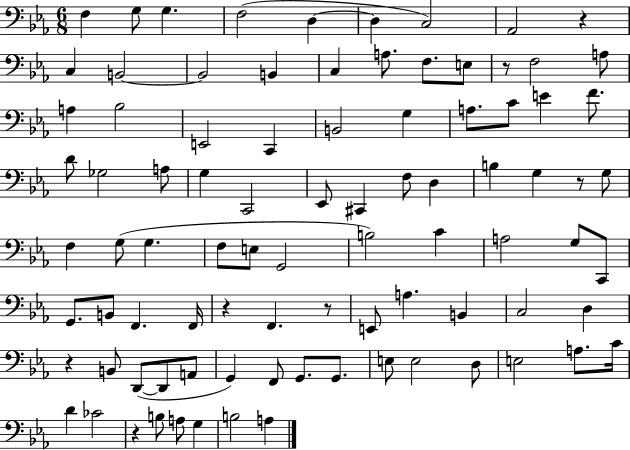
X:1
T:
M:6/8
L:1/8
K:Eb clef=bass
F,2 G, G,3 | (F,4 D,2- | D,2 C,4) | A,,4 z2 |
C,2 =B,,4- | =B,,4 =B,,2 | C,2 =A,3/2 F,3/2 =E, | z F,4 =A, |
=A,2 B,4 | =E,,4 C,,2 | =B,,4 G,2 | =A,3/2 C =E2 F3/2 |
D _G,4 =A, | G,2 C,,4 | E,, ^C,,2 F, D,2 | =B,2 G,2 z G, |
F,2 (G, G,3 | F, =E, G,,4 | =B,4) C2 | =A,4 G, C,, |
G,,3/2 =B,, F,,3 F,,/2 | z2 F,,3 z | =E,, =A,3 =B,,2 | C,4 D,2 |
z2 =B,, (D,,- D,, =A,, | G,,2) F,, G,,3/2 G,,3/2 | =E, =E,4 D, | =E,4 =A,3/2 C/2 |
D2 _C4 | z2 =B, =A, G,2 | =B,4 =A,2 |]